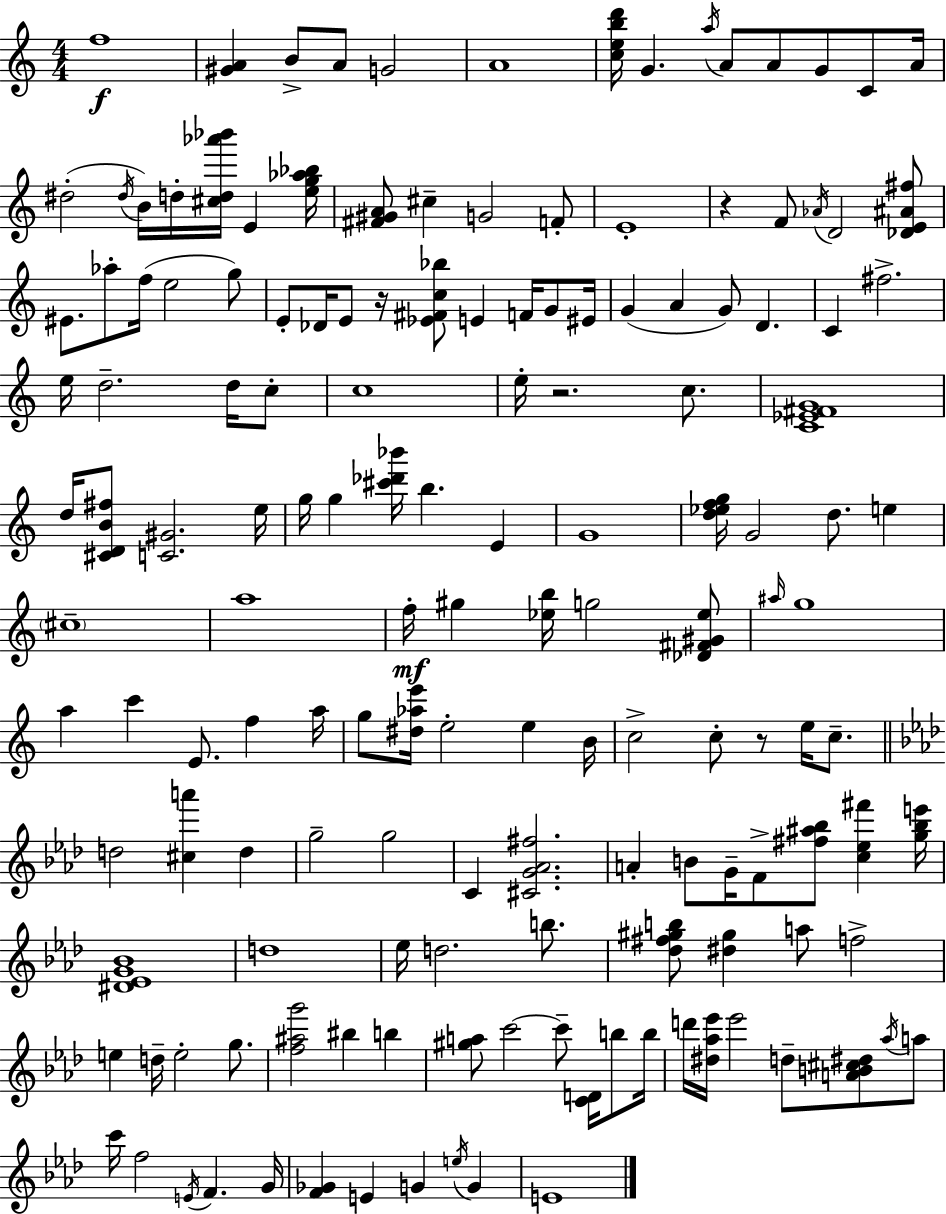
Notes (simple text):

F5/w [G#4,A4]/q B4/e A4/e G4/h A4/w [C5,E5,B5,D6]/s G4/q. {A5/s} A4/e A4/e G4/e C4/e A4/s D#5/h {D#5/s} B4/s D5/s [C#5,D5,Ab6,Bb6]/s E4/q [E5,G5,Ab5,Bb5]/s [F#4,G#4,A4]/e C#5/q G4/h F4/e E4/w R/q F4/e {Ab4/s} D4/h [Db4,E4,A#4,F#5]/e E#4/e. Ab5/e F5/s E5/h G5/e E4/e Db4/s E4/e R/s [Eb4,F#4,C5,Bb5]/e E4/q F4/s G4/e E#4/s G4/q A4/q G4/e D4/q. C4/q F#5/h. E5/s D5/h. D5/s C5/e C5/w E5/s R/h. C5/e. [C4,Eb4,F#4,G4]/w D5/s [C#4,D4,B4,F#5]/e [C4,G#4]/h. E5/s G5/s G5/q [C#6,Db6,Bb6]/s B5/q. E4/q G4/w [D5,Eb5,F5,G5]/s G4/h D5/e. E5/q C#5/w A5/w F5/s G#5/q [Eb5,B5]/s G5/h [Db4,F#4,G#4,Eb5]/e {A#5/s} G5/w A5/q C6/q E4/e. F5/q A5/s G5/e [D#5,Ab5,E6]/s E5/h E5/q B4/s C5/h C5/e R/e E5/s C5/e. D5/h [C#5,A6]/q D5/q G5/h G5/h C4/q [C#4,G4,Ab4,F#5]/h. A4/q B4/e G4/s F4/e [F#5,A#5,Bb5]/e [C5,Eb5,F#6]/q [G5,Bb5,E6]/s [D#4,Eb4,G4,Bb4]/w D5/w Eb5/s D5/h. B5/e. [Db5,F#5,G#5,B5]/e [D#5,G#5]/q A5/e F5/h E5/q D5/s E5/h G5/e. [F5,A#5,G6]/h B#5/q B5/q [G#5,A5]/e C6/h C6/e [C4,D4]/s B5/e B5/s D6/s [D#5,Ab5,Eb6]/s Eb6/h D5/e [A4,B4,C#5,D#5]/e {Ab5/s} A5/e C6/s F5/h {E4/s} F4/q. G4/s [F4,Gb4]/q E4/q G4/q {E5/s} G4/q E4/w